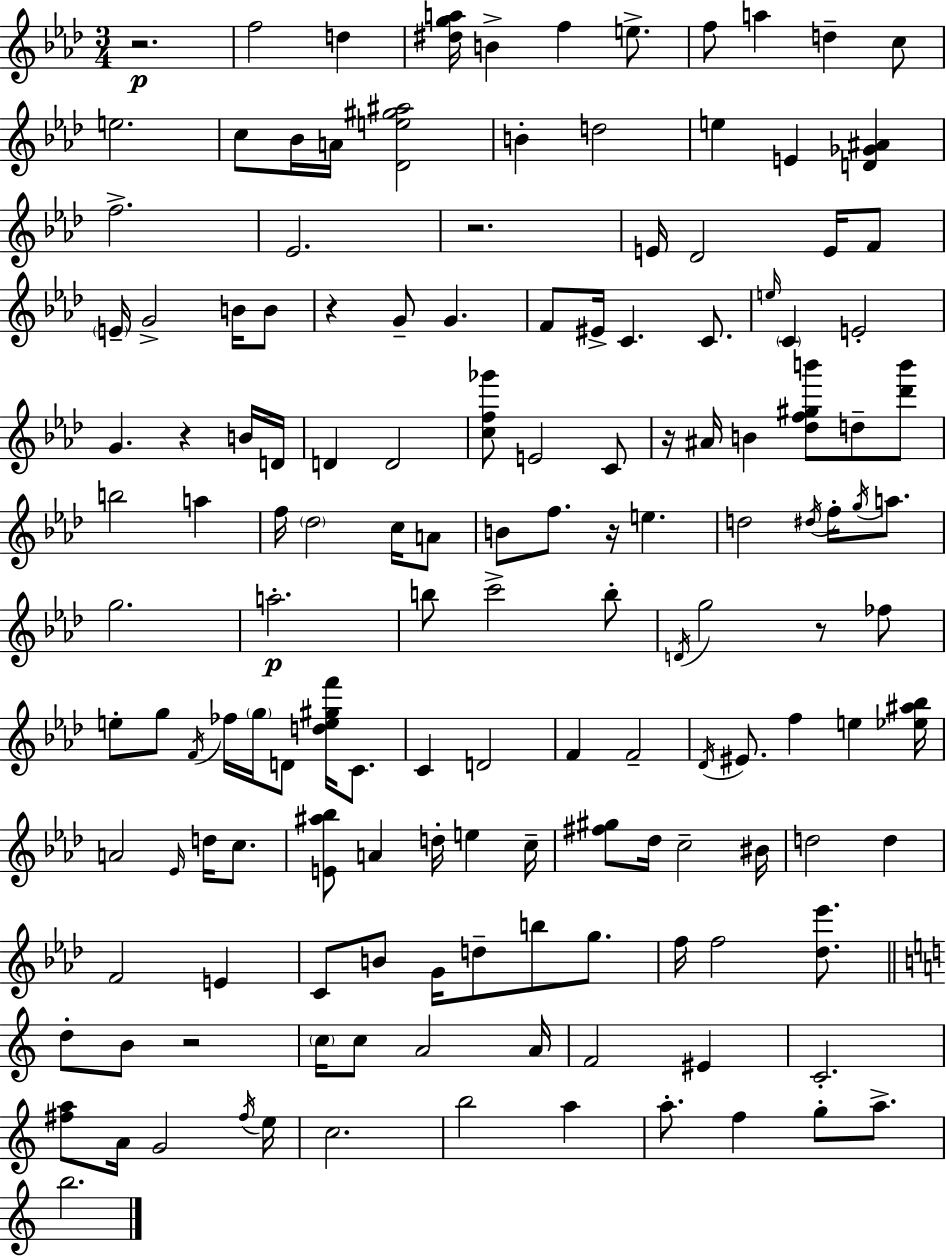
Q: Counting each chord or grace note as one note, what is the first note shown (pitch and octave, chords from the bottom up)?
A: F5